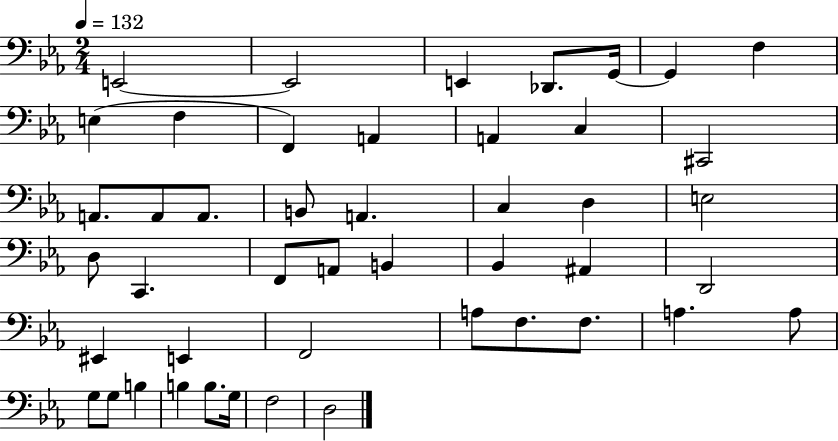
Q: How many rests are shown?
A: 0